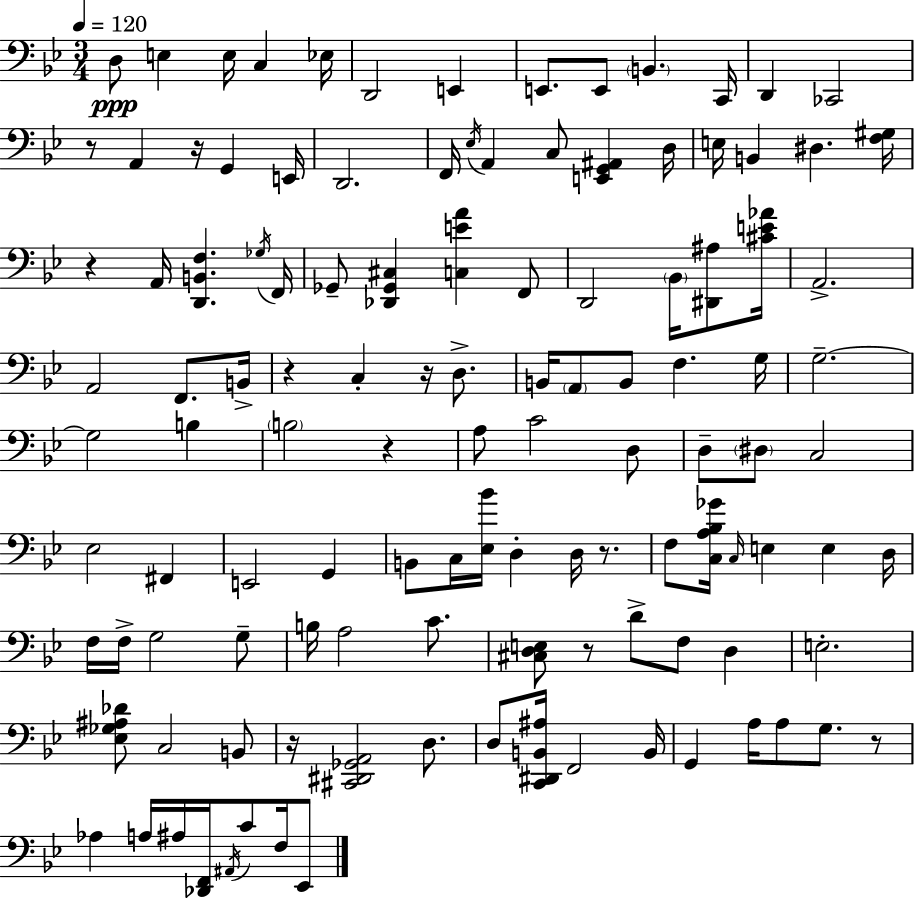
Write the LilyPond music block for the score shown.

{
  \clef bass
  \numericTimeSignature
  \time 3/4
  \key bes \major
  \tempo 4 = 120
  d8\ppp e4 e16 c4 ees16 | d,2 e,4 | e,8. e,8 \parenthesize b,4. c,16 | d,4 ces,2 | \break r8 a,4 r16 g,4 e,16 | d,2. | f,16 \acciaccatura { ees16 } a,4 c8 <e, g, ais,>4 d16 | e16 b,4 dis4. <f gis>16 | \break r4 a,16 <d, b, f>4. \acciaccatura { ges16 } f,16 | ges,8-- <des, ges, cis>4 <c e' a'>4 f,8 | d,2 \parenthesize bes,16 <dis, ais>8 <cis' e' aes'>16 | a,2.-> | \break a,2 f,8. b,16-> | r4 c4-. r16 d8.-> | b,16 \parenthesize a,8 b,8 f4. g16 | g2.--~ | \break g2 b4 | \parenthesize b2 r4 | a8 c'2 d8 | d8-- \parenthesize dis8 c2 | \break ees2 fis,4 | e,2 g,4 | b,8 c16 <ees bes'>16 d4-. d16 r8. | f8 <c a bes ges'>16 \grace { c16 } e4 e4 d16 | \break f16 f16-> g2 g8-- | b16 a2 c'8. | <cis d e>8 r8 d'8-> f8 d4 | e2.-. | \break <ees ges ais des'>8 c2 b,8 | r16 <cis, dis, ges, a,>2 d8. | d8 <c, dis, b, ais>16 f,2 b,16 | g,4 a16 a8 g8. r8 | \break aes4 a16 ais16 <des, f,>16 \acciaccatura { ais,16 } c'8 f16 ees,8 | \bar "|."
}